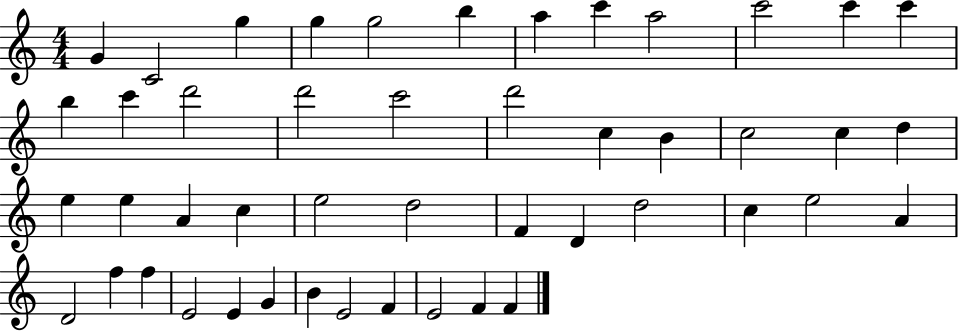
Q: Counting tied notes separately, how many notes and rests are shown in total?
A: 47